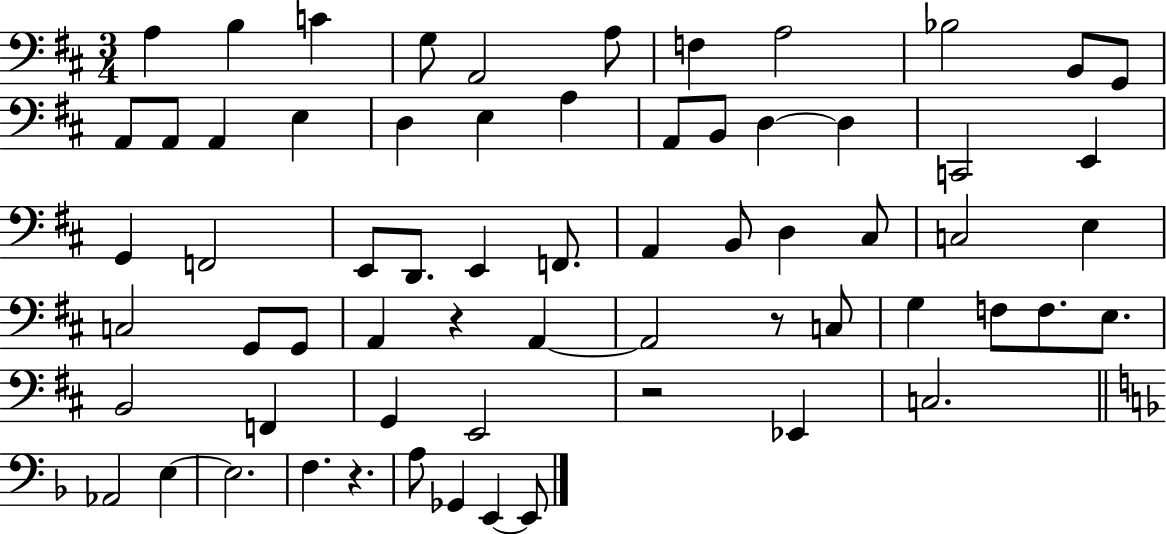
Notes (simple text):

A3/q B3/q C4/q G3/e A2/h A3/e F3/q A3/h Bb3/h B2/e G2/e A2/e A2/e A2/q E3/q D3/q E3/q A3/q A2/e B2/e D3/q D3/q C2/h E2/q G2/q F2/h E2/e D2/e. E2/q F2/e. A2/q B2/e D3/q C#3/e C3/h E3/q C3/h G2/e G2/e A2/q R/q A2/q A2/h R/e C3/e G3/q F3/e F3/e. E3/e. B2/h F2/q G2/q E2/h R/h Eb2/q C3/h. Ab2/h E3/q E3/h. F3/q. R/q. A3/e Gb2/q E2/q E2/e